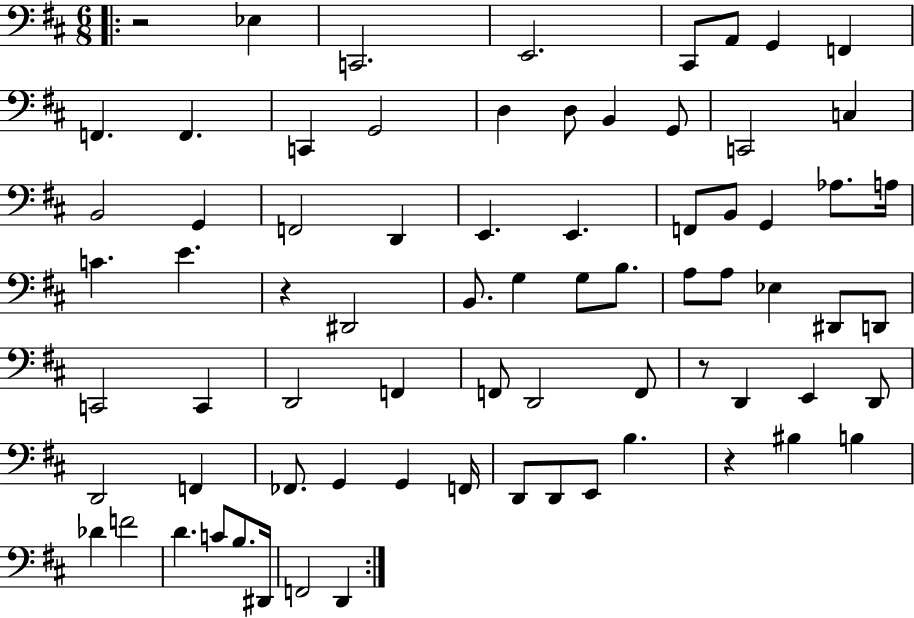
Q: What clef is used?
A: bass